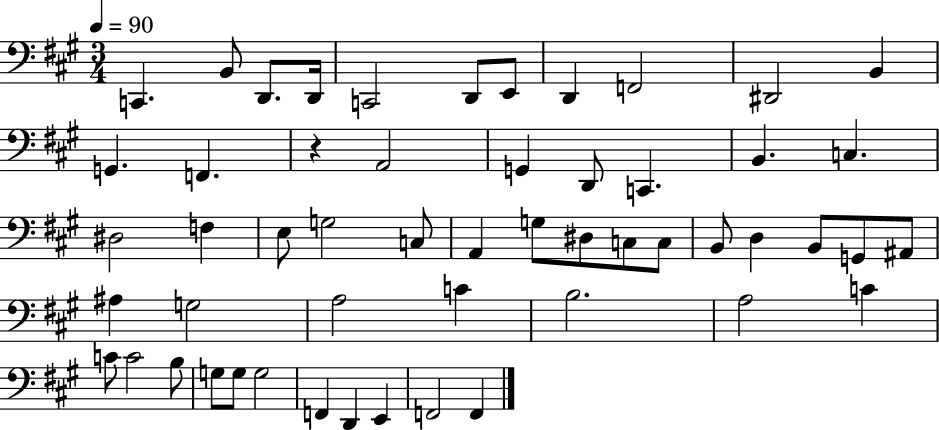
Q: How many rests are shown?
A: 1